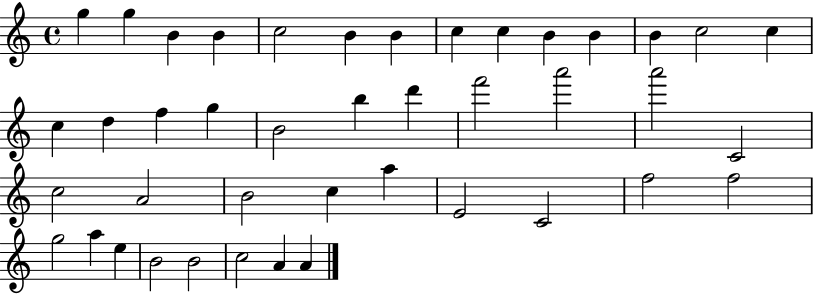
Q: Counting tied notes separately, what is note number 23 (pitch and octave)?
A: A6